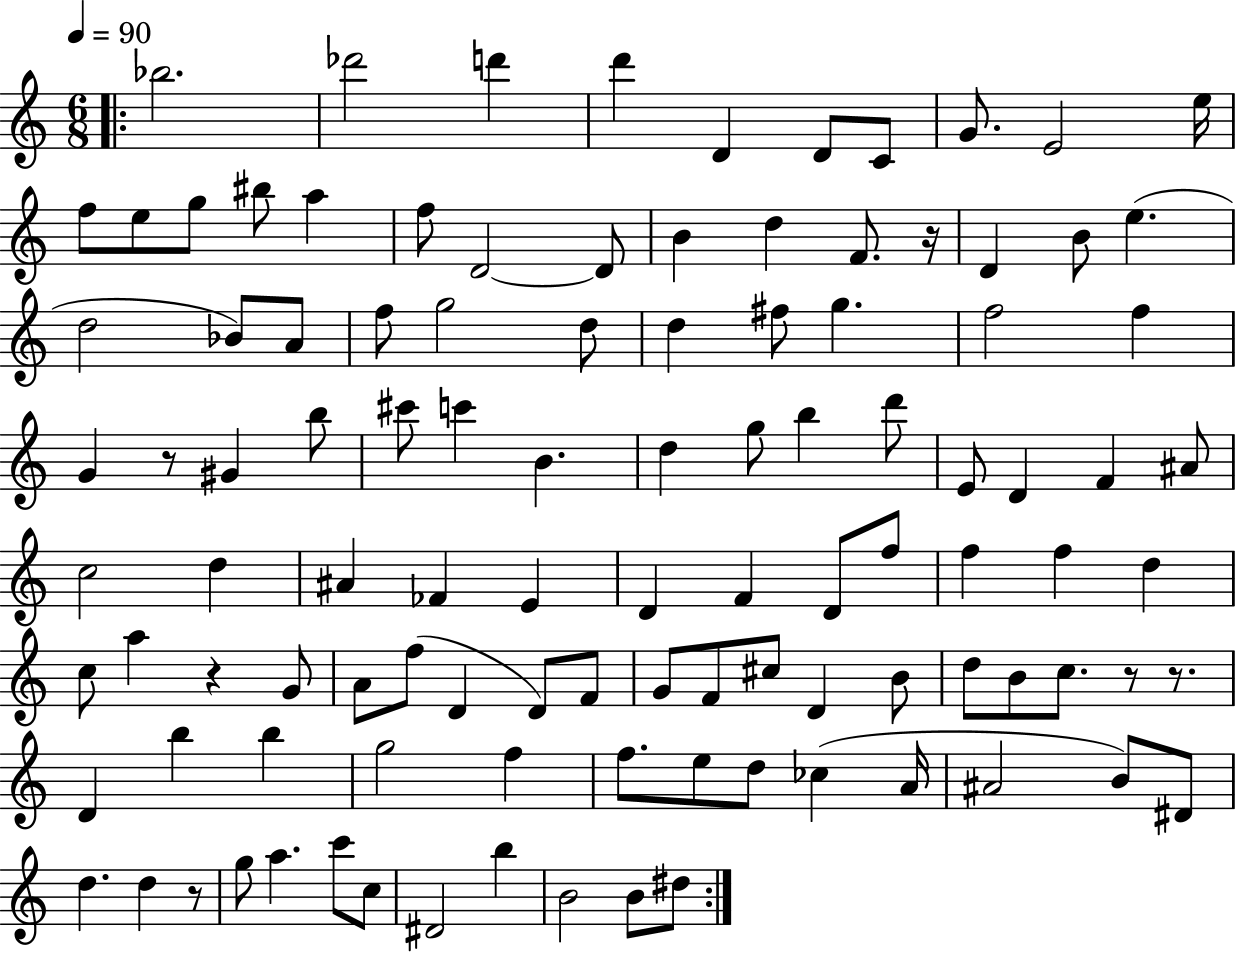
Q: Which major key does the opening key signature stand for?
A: C major